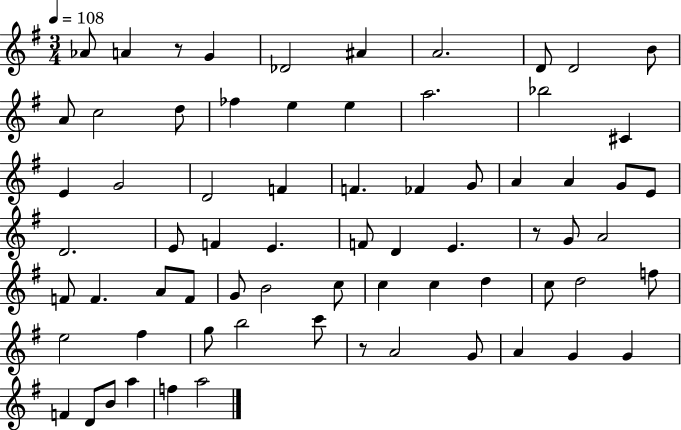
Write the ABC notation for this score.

X:1
T:
M:3/4
L:1/8
Q:1/4=108
K:G
_A =A2 z G2 | _D4 ^A2 | A6 | D D4 B |
A c4 d | _f2 e2 e2 | a6 | _b4 ^C2 |
E2 G4 | D4 =F2 | =F3 _F2 G | A2 A2 G E |
D6 | E =F2 E3 | =F D2 E3 | z G A4 |
=F =F3 A =F | G B4 c | c2 c2 d2 | c d4 =f |
e4 f2 | g b4 c' | z A4 G | A2 G2 G2 |
=F2 D B a2 | =f2 a4 |]